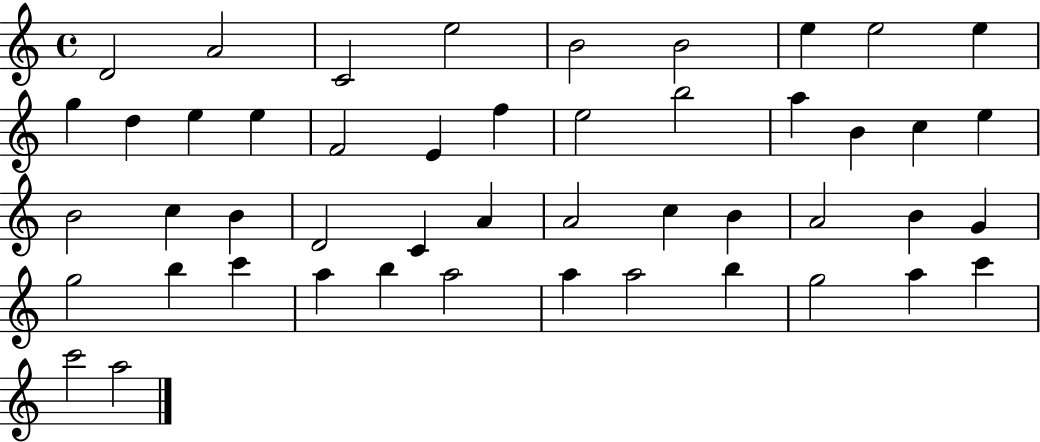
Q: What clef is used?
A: treble